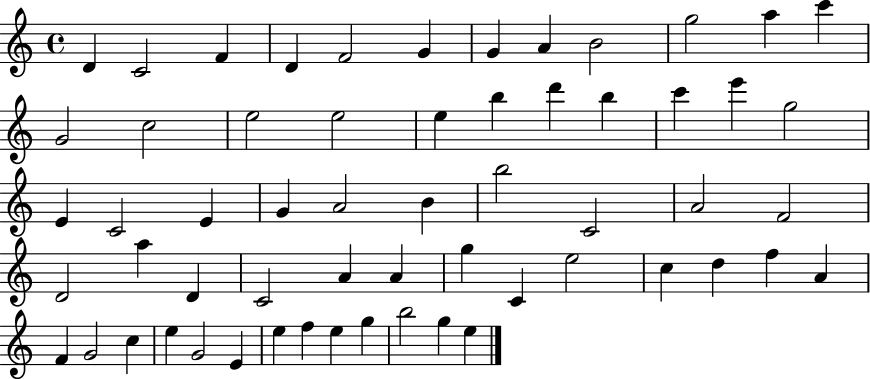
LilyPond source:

{
  \clef treble
  \time 4/4
  \defaultTimeSignature
  \key c \major
  d'4 c'2 f'4 | d'4 f'2 g'4 | g'4 a'4 b'2 | g''2 a''4 c'''4 | \break g'2 c''2 | e''2 e''2 | e''4 b''4 d'''4 b''4 | c'''4 e'''4 g''2 | \break e'4 c'2 e'4 | g'4 a'2 b'4 | b''2 c'2 | a'2 f'2 | \break d'2 a''4 d'4 | c'2 a'4 a'4 | g''4 c'4 e''2 | c''4 d''4 f''4 a'4 | \break f'4 g'2 c''4 | e''4 g'2 e'4 | e''4 f''4 e''4 g''4 | b''2 g''4 e''4 | \break \bar "|."
}